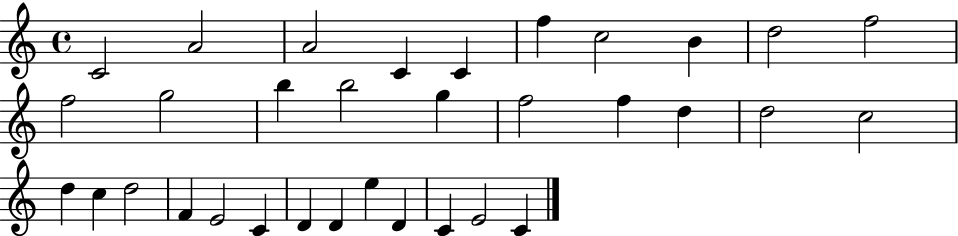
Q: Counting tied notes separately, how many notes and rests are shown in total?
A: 33